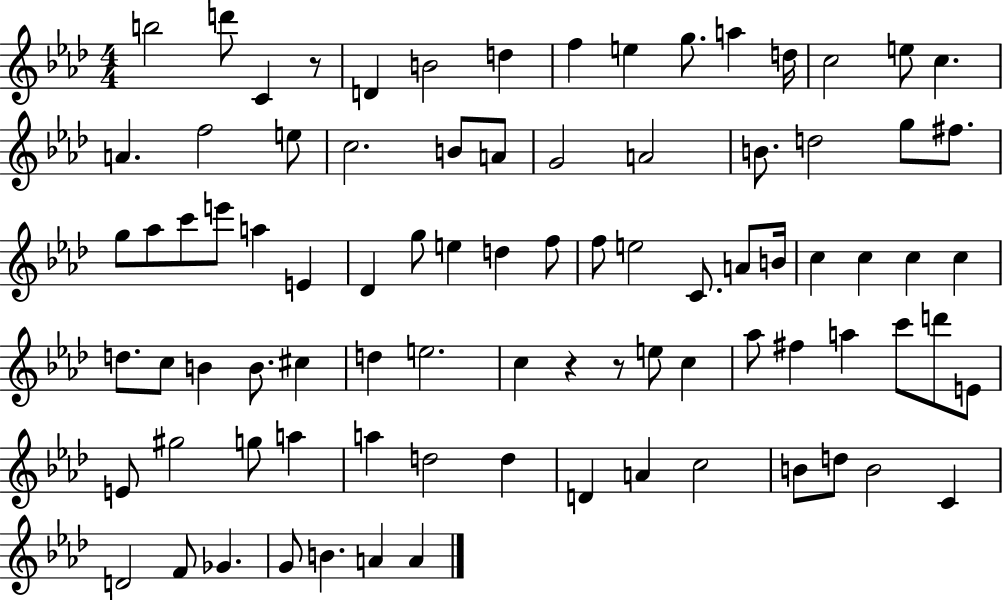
X:1
T:
M:4/4
L:1/8
K:Ab
=b4 =d' C2 z | =D2 =B4 =d2 | f2 =e2 g3/2 =a2 =d/2 | c4 =e c3 |
=A3 f4 =e | c6 =B =A | G4 =A4 | =B3/2 =d4 g ^f3/2 |
g a c' =e' =a2 =E2 | D2 g =e2 =d2 f | f =e4 C3/2 =A =B/2 | c2 c2 c2 c2 |
=d3/2 c =B2 =B3/2 ^c2 | =d2 =e6 | c2 z2 z =e c2 | a ^f2 =a2 c' =d' =E |
=E ^g4 =g =a2 | =a2 =d4 =d2 | =D2 =A2 c4 | =B =d =B4 C2 |
=D4 F _G3 | G =B3 =A2 =A2 |]